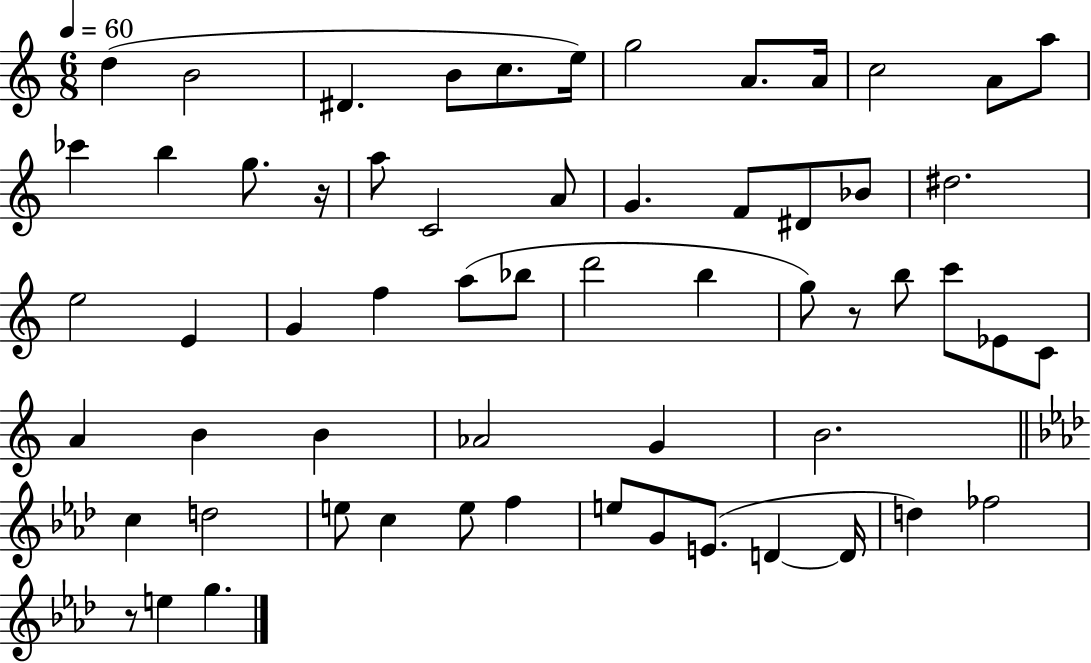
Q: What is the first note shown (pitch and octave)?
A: D5